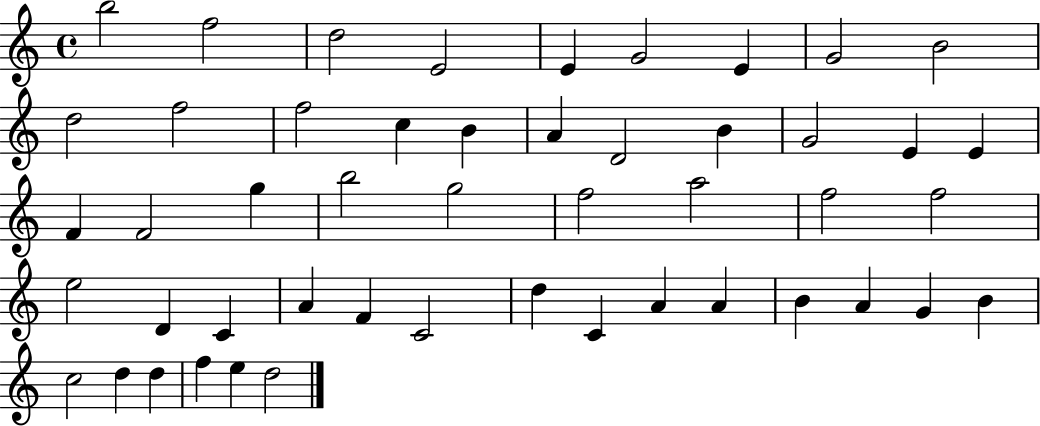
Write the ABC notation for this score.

X:1
T:
M:C
L:1/8
K:C
b4 f4 | d4 E4 | E2 G4 E2 | G4 B4 |
d4 f4 | f4 c2 B2 | A2 D4 B2 | G4 E2 E2 |
F2 F4 g2 | b4 g4 | f4 a4 | f4 f4 |
e4 D2 C2 | A2 F2 C4 | d2 C2 A2 A2 | B2 A2 G2 B2 |
c4 d2 d2 | f2 e2 d4 |]